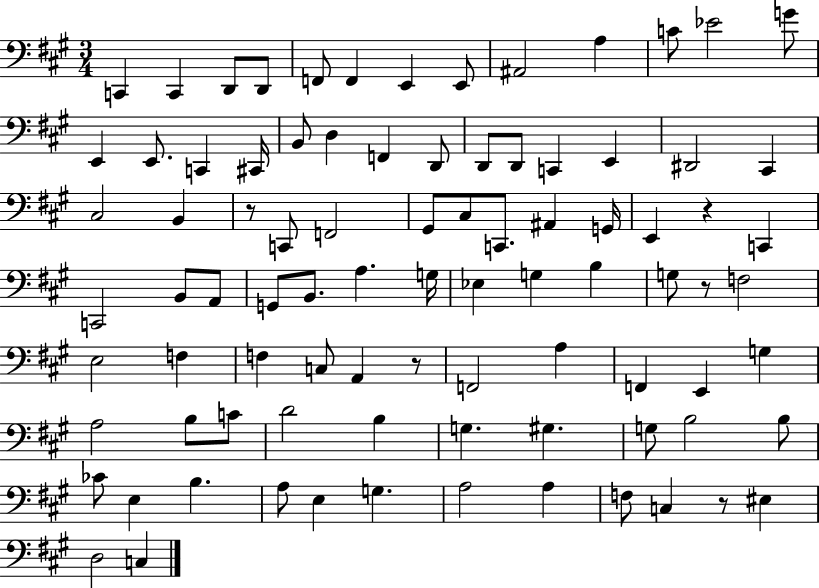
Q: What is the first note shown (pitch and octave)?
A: C2